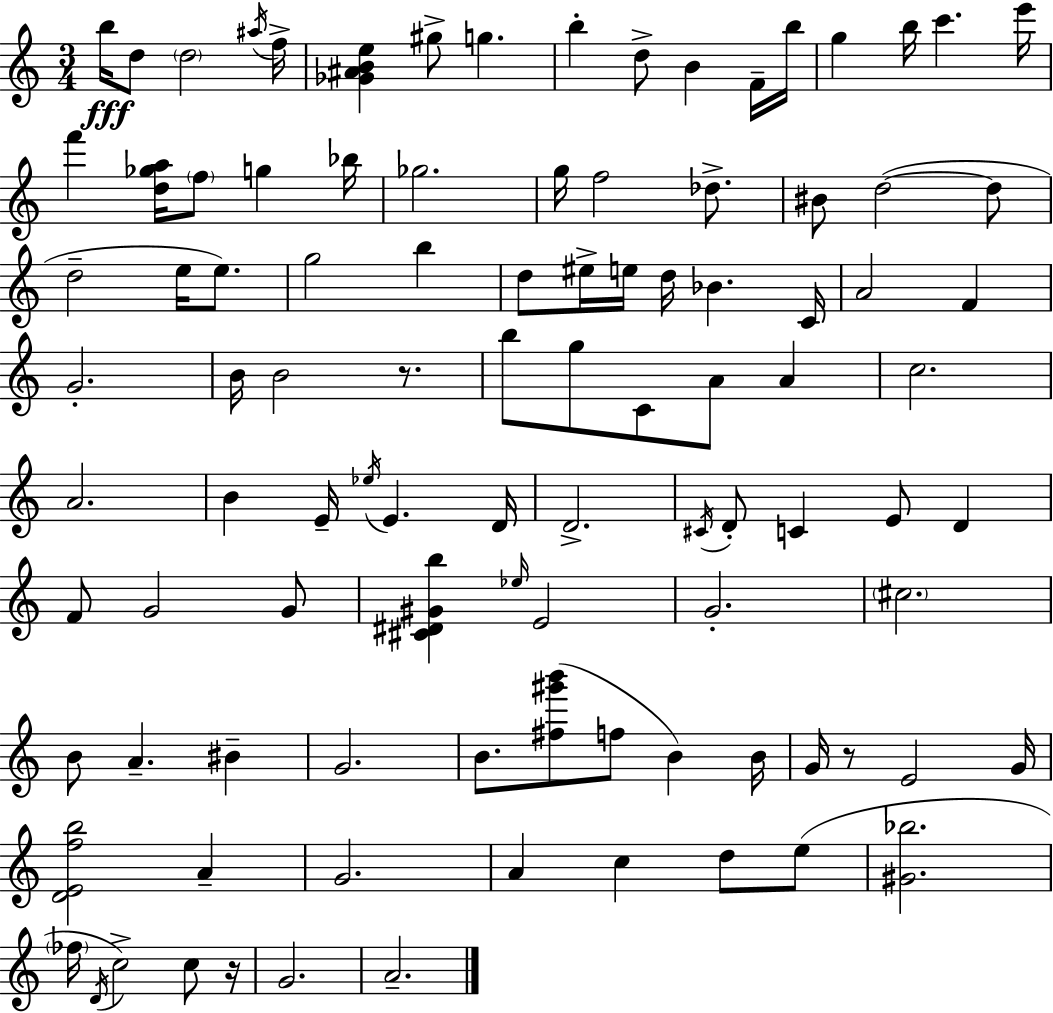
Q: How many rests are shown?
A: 3